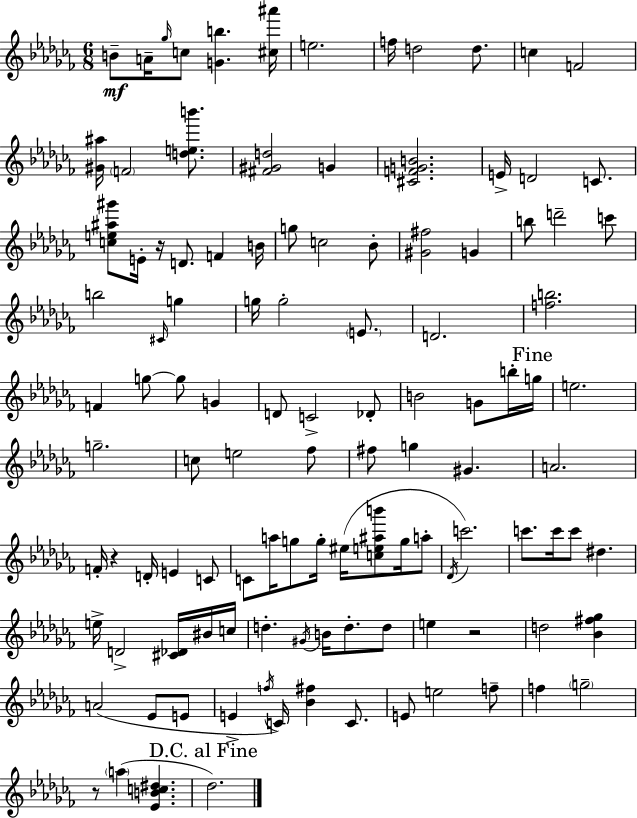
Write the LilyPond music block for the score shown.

{
  \clef treble
  \numericTimeSignature
  \time 6/8
  \key aes \minor
  b'8--\mf a'16-- \grace { ges''16 } c''8 <g' b''>4. <cis'' ais'''>16 | e''2. | f''16 d''2 d''8. | c''4 f'2 | \break <gis' ais''>16 \parenthesize f'2 <d'' e'' b'''>8. | <fis' gis' d''>2 g'4 | <cis' f' g' b'>2. | e'16-> d'2 c'8. | \break <c'' e'' ais'' gis'''>8 e'16-. r16 d'8. f'4 b'16 | g''8 c''2 bes'8-. | <gis' fis''>2 g'4 | b''8 d'''2-- c'''8 | \break b''2 \grace { cis'16 } g''4 | g''16 g''2-. \parenthesize e'8. | d'2. | <f'' b''>2. | \break f'4 g''8~ g''8 g'4 | d'8 c'2-> des'8-. | b'2 g'8 b''16-. g''16 | \once \override Score.RehearsalMark.break-visibility = #begin-of-line-invisible \once \override Score.RehearsalMark.self-alignment-X = #RIGHT \mark "Fine" e''2. | \break g''2.-- | c''8 e''2 fes''8 | fis''8 g''4 gis'4. | a'2. | \break f'16-. r4 d'16-. e'4 c'8 | c'8 a''16 g''8 g''16-. eis''16( <c'' e'' ais'' b'''>8 g''16 a''8-. | \acciaccatura { des'16 } c'''2.) | c'''8. c'''16 c'''8 dis''4. | \break e''16-> d'2-> <cis' des'>16 bis'16 c''16 | d''4.-. \acciaccatura { gis'16 } b'16 d''8.-. d''8 | e''4 r2 | d''2 <bes' fis'' ges''>4 | \break a'2( ees'8 e'8 | e'4-> \acciaccatura { f''16 }) c'16 <bes' fis''>4 c'8. | e'8 e''2 f''8-- | f''4 \parenthesize g''2-- | \break r8 \parenthesize a''4( <ees' b' c'' dis''>4. | des''2.) | \once \override Score.RehearsalMark.break-visibility = #begin-of-line-invisible \once \override Score.RehearsalMark.self-alignment-X = #RIGHT \mark "D.C. al Fine" \bar "|."
}